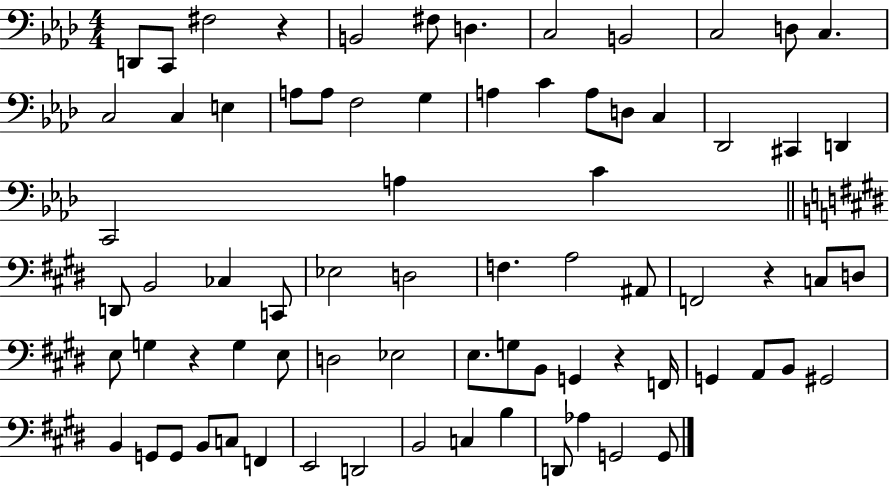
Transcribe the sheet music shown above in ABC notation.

X:1
T:
M:4/4
L:1/8
K:Ab clef=bass
=D,, C,, ^F,4 z2 | =B,,4 ^F, =D,3 | C,4 =B,,4 | C,4 =D, C,3 |
C,4 C,2 =E,2 | =A, =A, F,4 G,2 | =A,2 C2 =A, =D, C,2 | D,,4 ^C,,2 =D,,2 |
C,,4 =A,2 C2 ||
K:E clef=bass
=D,, B,,4 _C,2 =C,, | _E,4 =D,4 | =F,3 A,4 ^A,, | =F,,4 z2 =C, =D, |
E, =G,2 z2 =G,2 E, | =D,4 _E,4 | E,3/2 =G, B,, =G,,2 z2 =F,,/2 | =G,,2 A,, B,, ^G,,4 |
B,,2 =G,, =G,, B,, =C, =F,,2 | E,,4 =D,,4 | B,,4 =C,2 B,2 | =D,, _A,2 =G,,4 =G,, |]